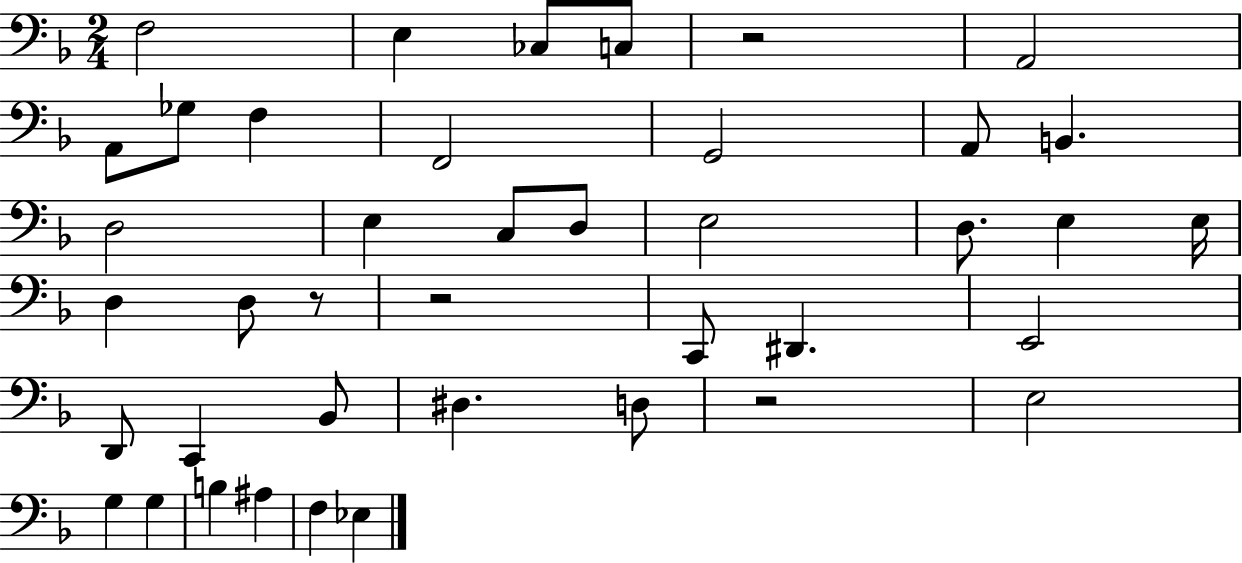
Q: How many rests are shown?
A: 4